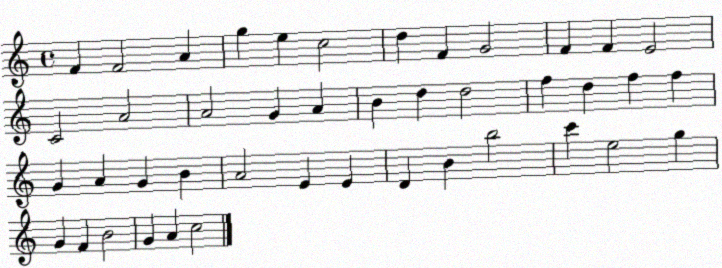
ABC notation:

X:1
T:
M:C
L:1/8
K:C
F2 F4 A2 | g2 e2 c4 | d2 F2 G4 | F2 F2 E4 |
C4 A4 | A4 G2 A2 | B2 d2 d4 | f2 d2 f2 f2 |
G2 A2 G2 B2 | A4 E2 E2 | D2 B2 b4 | c'2 e4 g2 |
G2 F2 B4 | G2 A2 c4 |]